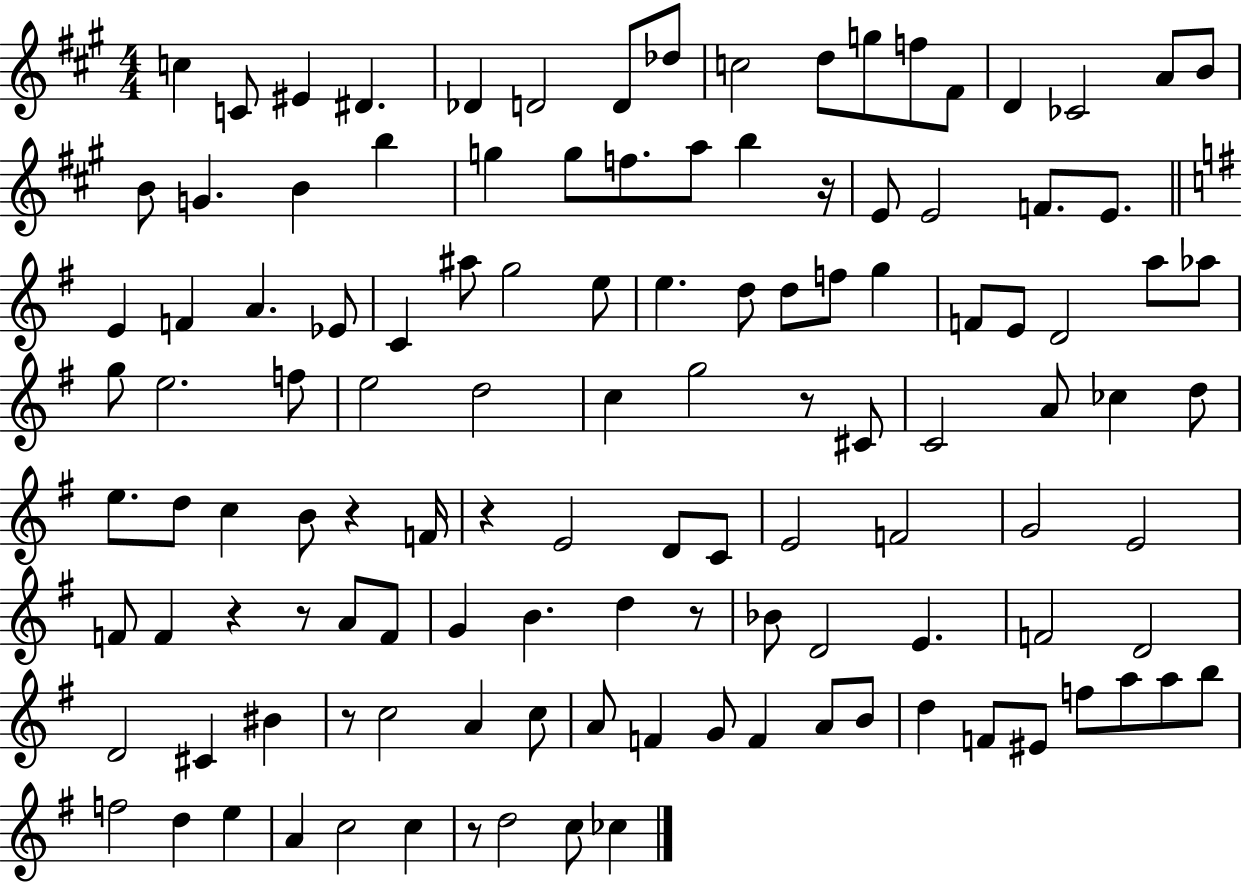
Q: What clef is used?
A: treble